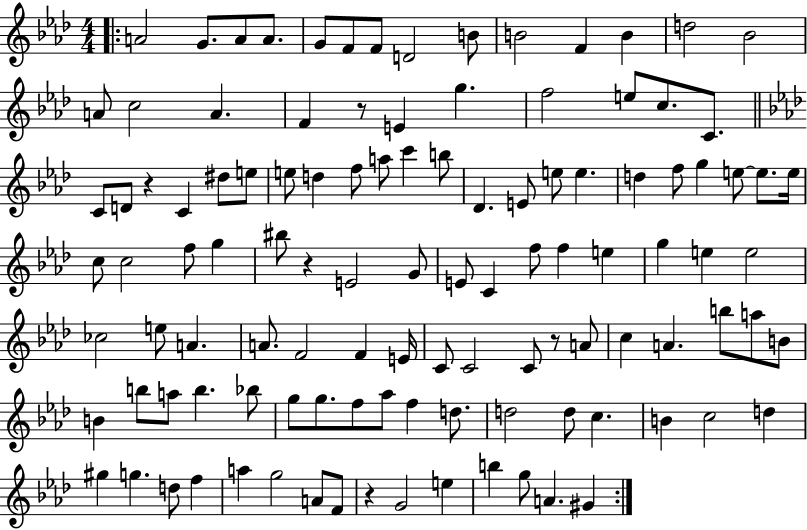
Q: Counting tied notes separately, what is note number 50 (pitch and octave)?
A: B#5